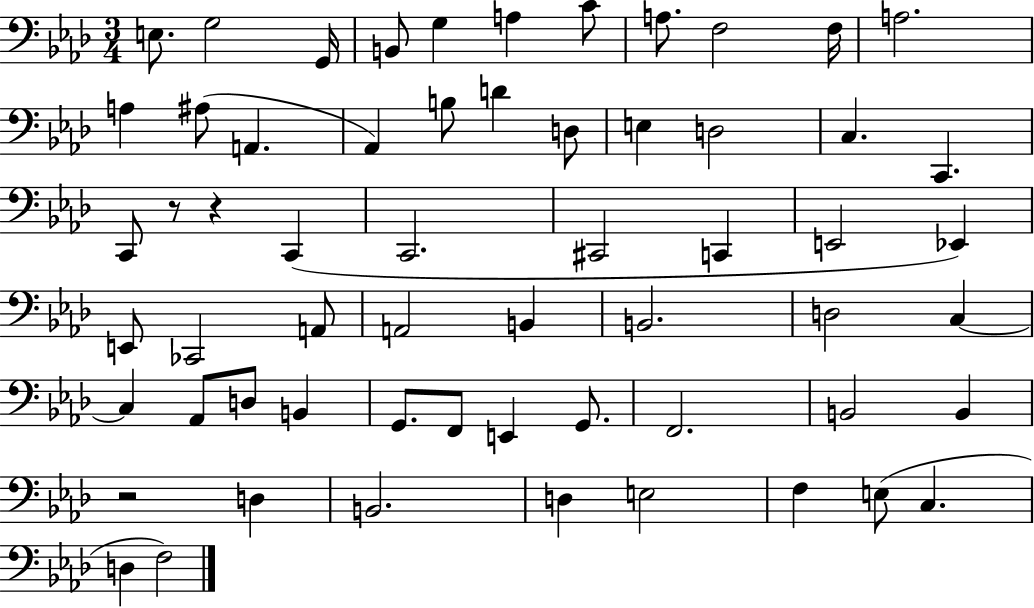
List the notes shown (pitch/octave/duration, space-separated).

E3/e. G3/h G2/s B2/e G3/q A3/q C4/e A3/e. F3/h F3/s A3/h. A3/q A#3/e A2/q. Ab2/q B3/e D4/q D3/e E3/q D3/h C3/q. C2/q. C2/e R/e R/q C2/q C2/h. C#2/h C2/q E2/h Eb2/q E2/e Cb2/h A2/e A2/h B2/q B2/h. D3/h C3/q C3/q Ab2/e D3/e B2/q G2/e. F2/e E2/q G2/e. F2/h. B2/h B2/q R/h D3/q B2/h. D3/q E3/h F3/q E3/e C3/q. D3/q F3/h